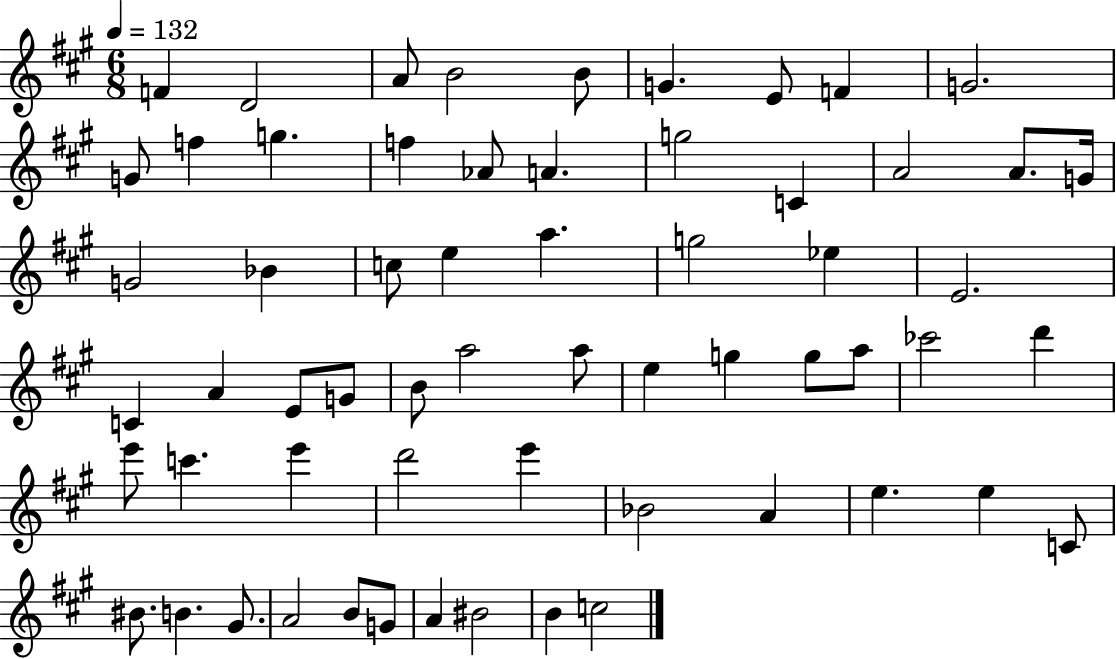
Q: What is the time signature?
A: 6/8